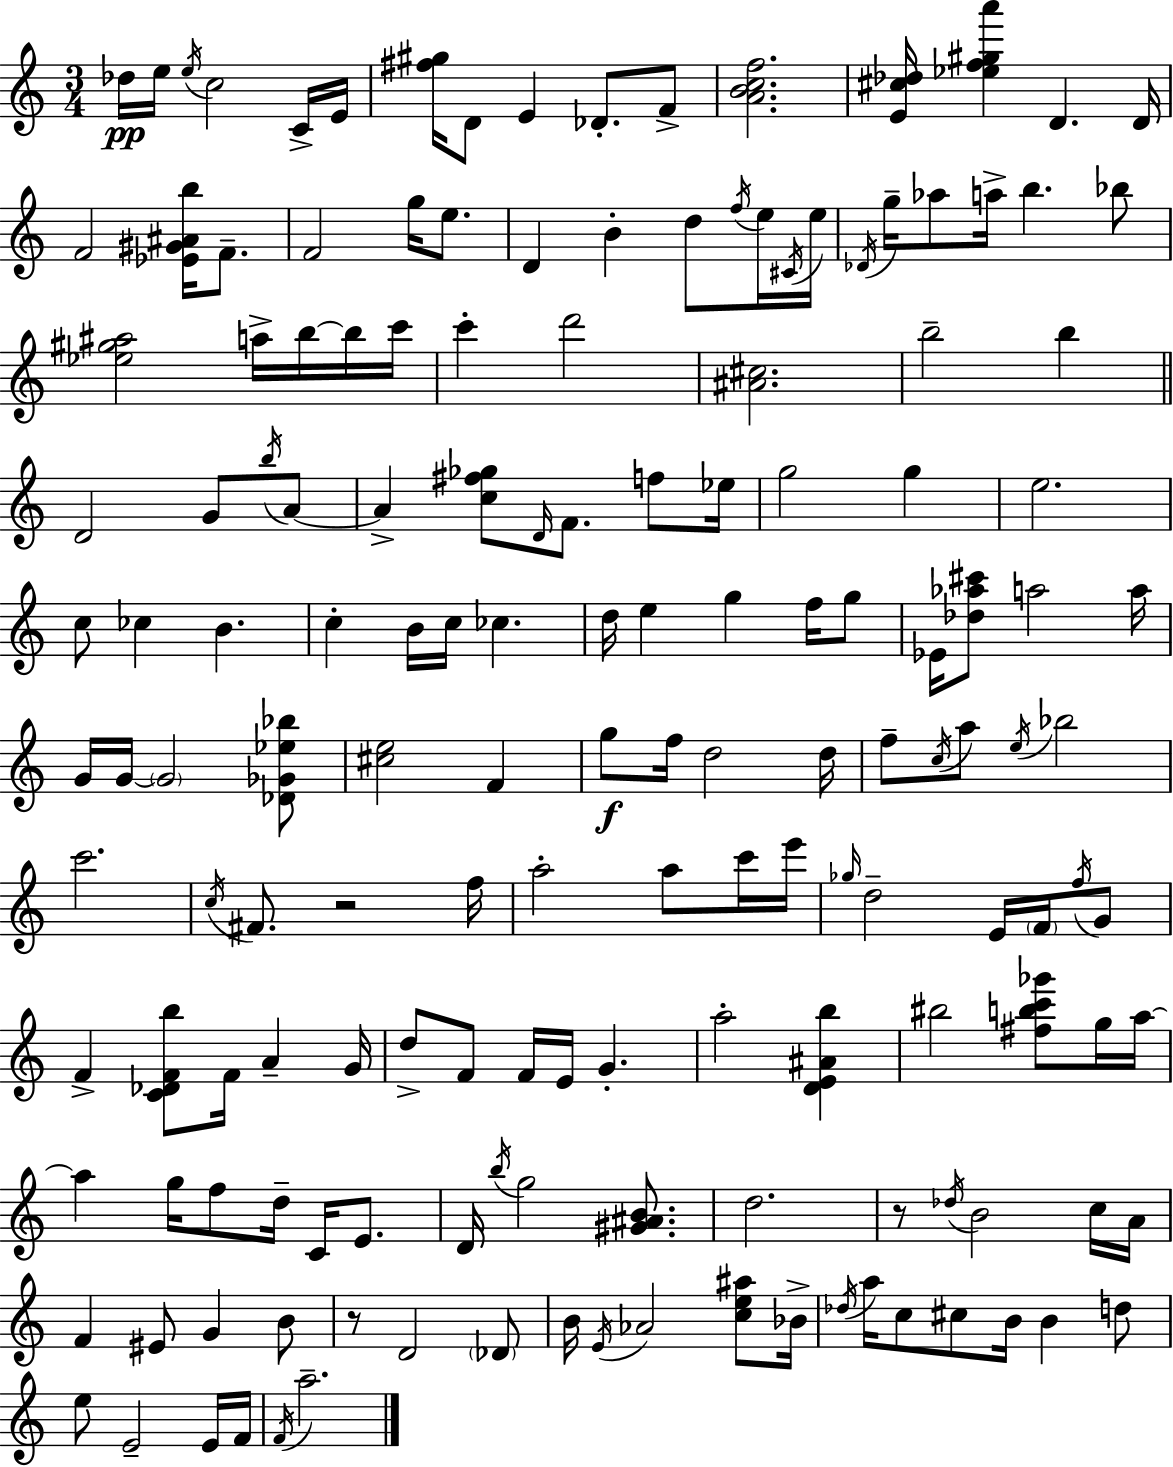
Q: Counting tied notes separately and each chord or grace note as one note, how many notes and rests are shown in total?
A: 161